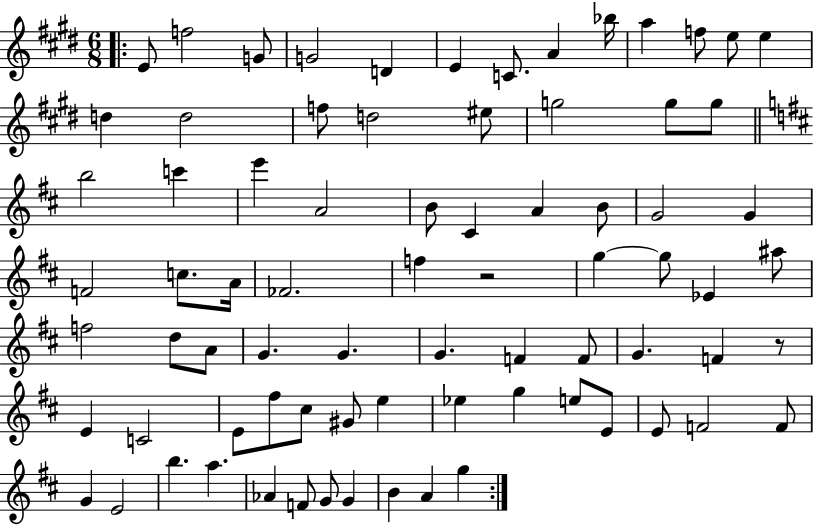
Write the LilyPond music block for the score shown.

{
  \clef treble
  \numericTimeSignature
  \time 6/8
  \key e \major
  \repeat volta 2 { \bar ".|:" e'8 f''2 g'8 | g'2 d'4 | e'4 c'8. a'4 bes''16 | a''4 f''8 e''8 e''4 | \break d''4 d''2 | f''8 d''2 eis''8 | g''2 g''8 g''8 | \bar "||" \break \key d \major b''2 c'''4 | e'''4 a'2 | b'8 cis'4 a'4 b'8 | g'2 g'4 | \break f'2 c''8. a'16 | fes'2. | f''4 r2 | g''4~ g''8 ees'4 ais''8 | \break f''2 d''8 a'8 | g'4. g'4. | g'4. f'4 f'8 | g'4. f'4 r8 | \break e'4 c'2 | e'8 fis''8 cis''8 gis'8 e''4 | ees''4 g''4 e''8 e'8 | e'8 f'2 f'8 | \break g'4 e'2 | b''4. a''4. | aes'4 f'8 g'8 g'4 | b'4 a'4 g''4 | \break }
}